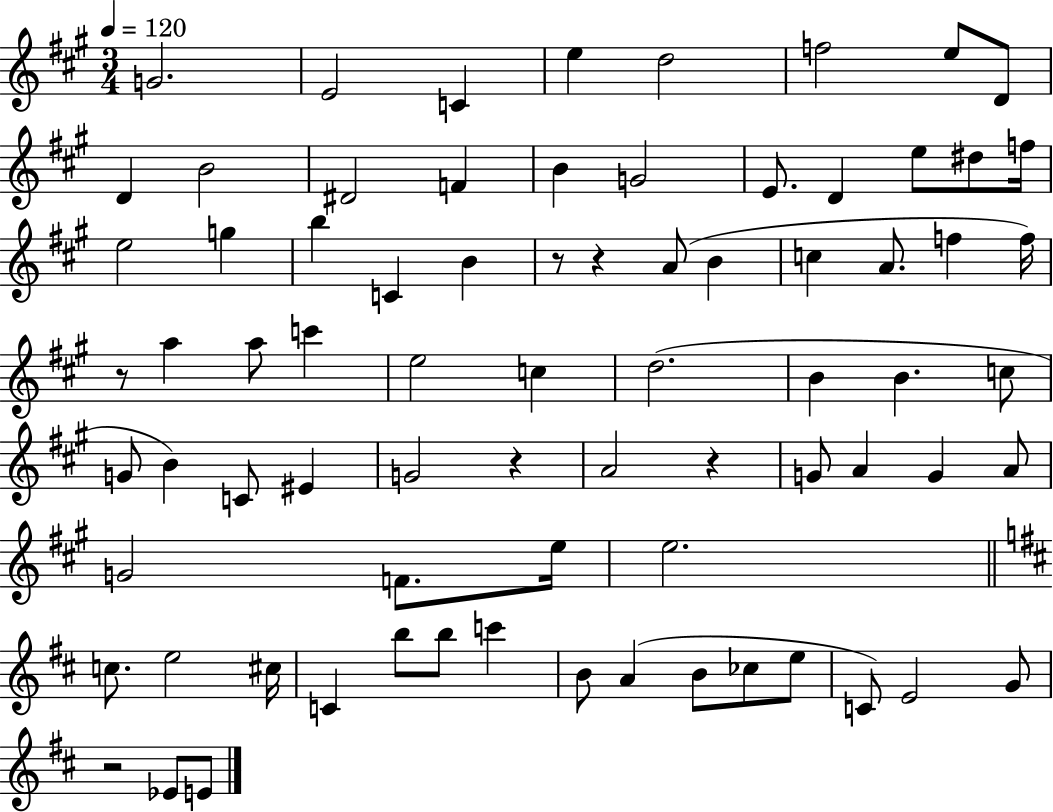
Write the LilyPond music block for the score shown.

{
  \clef treble
  \numericTimeSignature
  \time 3/4
  \key a \major
  \tempo 4 = 120
  g'2. | e'2 c'4 | e''4 d''2 | f''2 e''8 d'8 | \break d'4 b'2 | dis'2 f'4 | b'4 g'2 | e'8. d'4 e''8 dis''8 f''16 | \break e''2 g''4 | b''4 c'4 b'4 | r8 r4 a'8( b'4 | c''4 a'8. f''4 f''16) | \break r8 a''4 a''8 c'''4 | e''2 c''4 | d''2.( | b'4 b'4. c''8 | \break g'8 b'4) c'8 eis'4 | g'2 r4 | a'2 r4 | g'8 a'4 g'4 a'8 | \break g'2 f'8. e''16 | e''2. | \bar "||" \break \key d \major c''8. e''2 cis''16 | c'4 b''8 b''8 c'''4 | b'8 a'4( b'8 ces''8 e''8 | c'8) e'2 g'8 | \break r2 ees'8 e'8 | \bar "|."
}